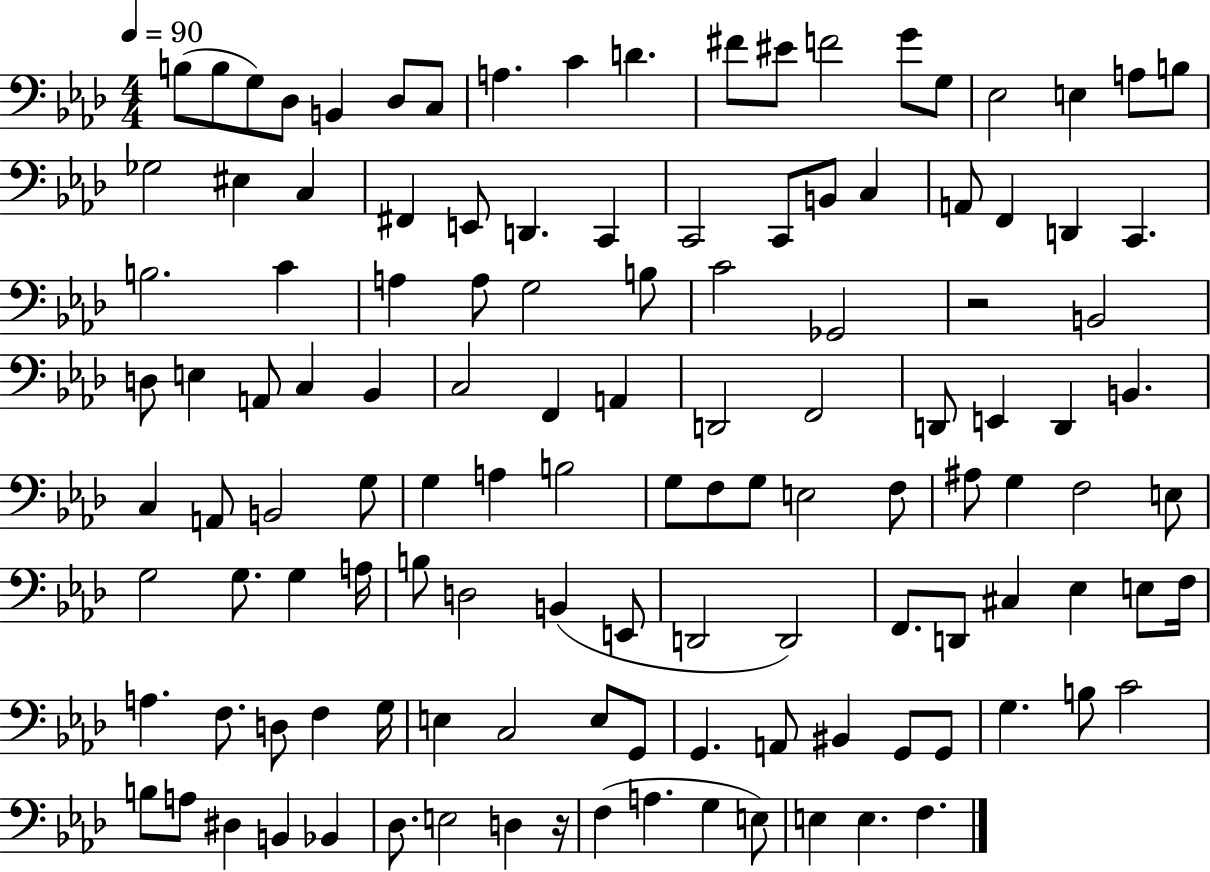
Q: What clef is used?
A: bass